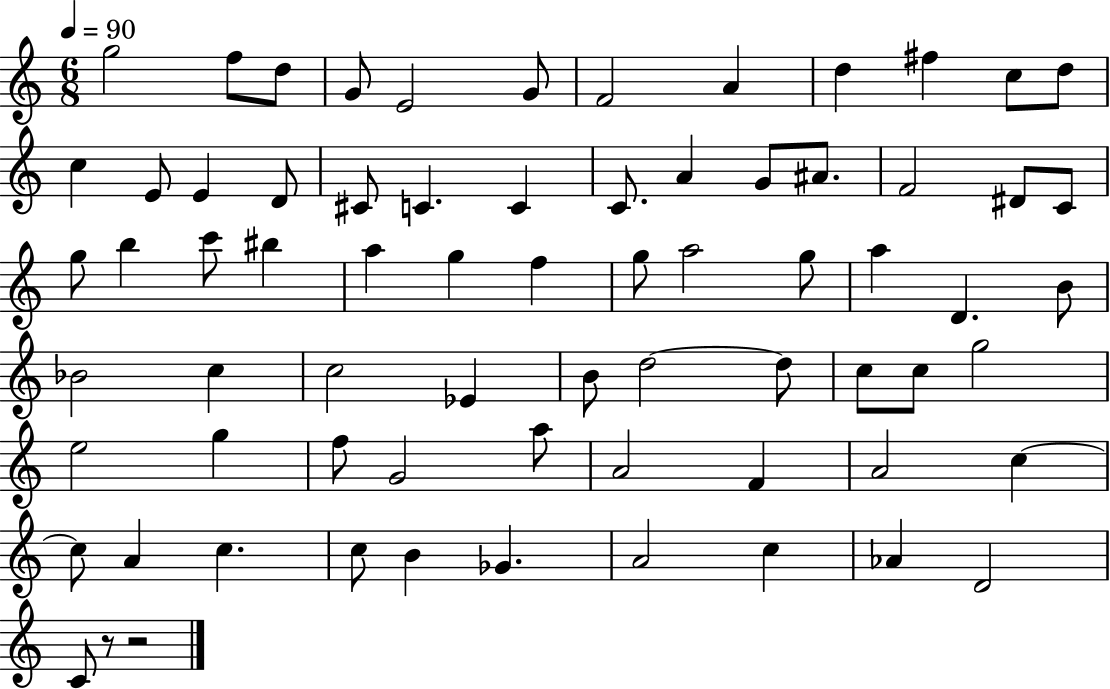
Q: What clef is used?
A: treble